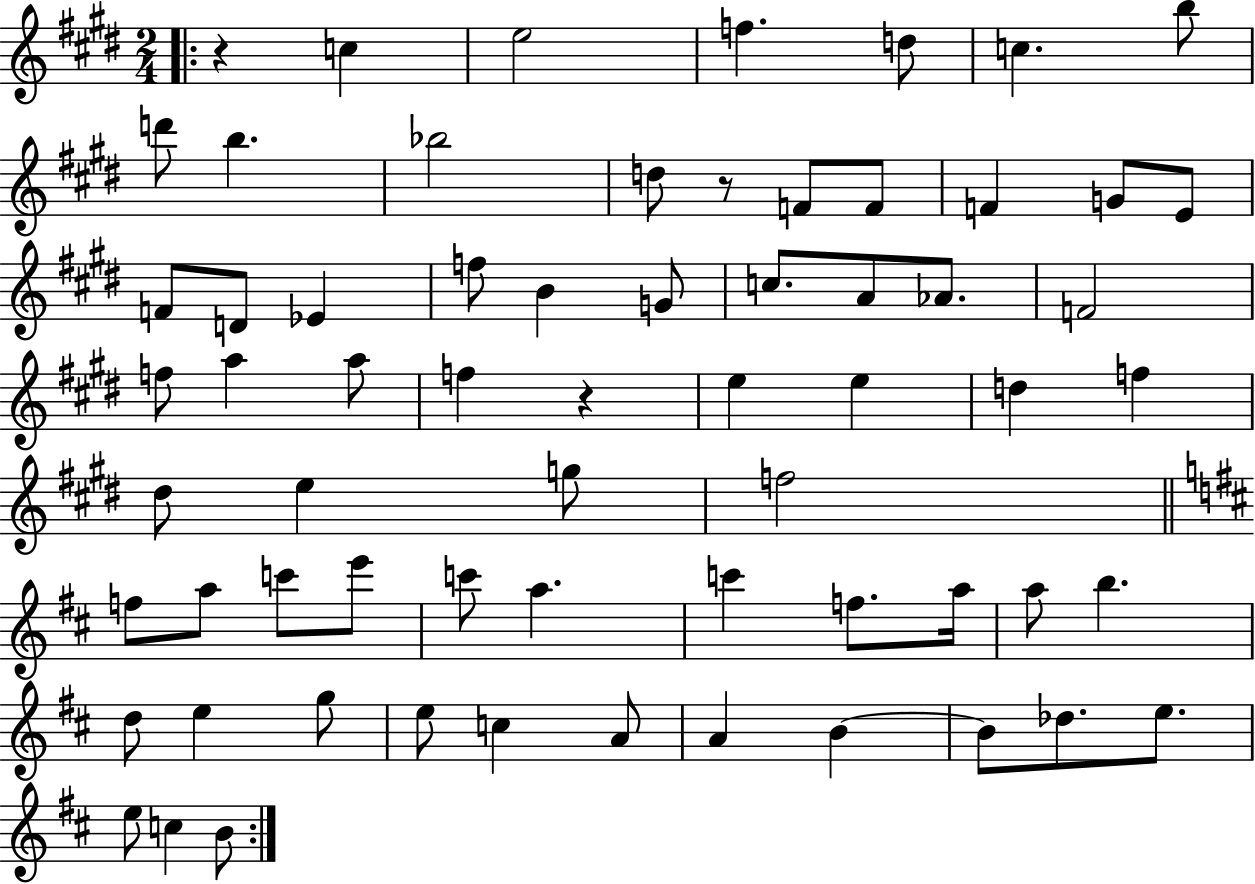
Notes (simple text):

R/q C5/q E5/h F5/q. D5/e C5/q. B5/e D6/e B5/q. Bb5/h D5/e R/e F4/e F4/e F4/q G4/e E4/e F4/e D4/e Eb4/q F5/e B4/q G4/e C5/e. A4/e Ab4/e. F4/h F5/e A5/q A5/e F5/q R/q E5/q E5/q D5/q F5/q D#5/e E5/q G5/e F5/h F5/e A5/e C6/e E6/e C6/e A5/q. C6/q F5/e. A5/s A5/e B5/q. D5/e E5/q G5/e E5/e C5/q A4/e A4/q B4/q B4/e Db5/e. E5/e. E5/e C5/q B4/e